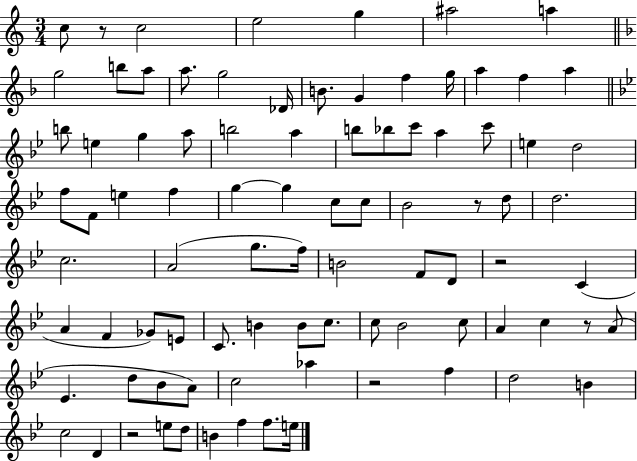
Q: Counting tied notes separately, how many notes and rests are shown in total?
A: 88